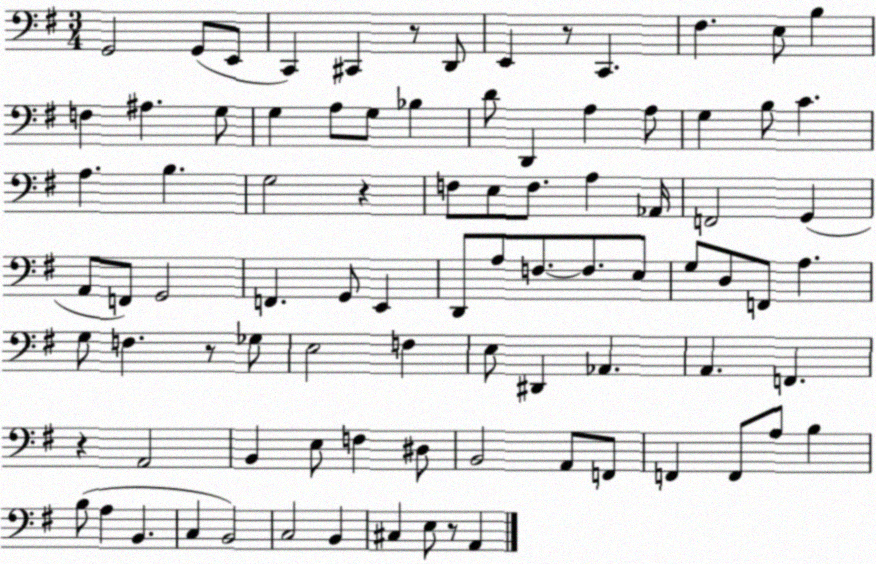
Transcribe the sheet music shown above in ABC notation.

X:1
T:
M:3/4
L:1/8
K:G clef=bass
G,,4 (G,, E,, | C,,2) ^C,,2 z D,, | E,,2 z C,,3 | F,3 E, B,2 |
=F,2 ^A,3 G, | G,2 A, G, _B,2 | D D,,2 A,2 A, | G,2 B, C3 |
A,3 B,3 | G,4 z2 | =F, E, =F,3/2 A,2 _A,,/2 | =F,,4 (G,,2 |
A,, =F,,) G,,4 | =F,,3 G,, E,,2 | D,, A, =F,3/2- =F,3/2 E, | G, D, =F,, A,3 |
G, =F,3 z _G, | E,4 =F,2 | E, ^D,,2 _A,,3 | A,,3 =F,,3 |
z2 A,,4 | B,,2 E, =F,2 ^D, | B,,4 A,, =F,, | =F,,2 =F,, A, B,2 |
(B, A,2 B,,3 | C,2 B,,4) | C,4 B,,2 | ^C,2 E, z A,,2 |]